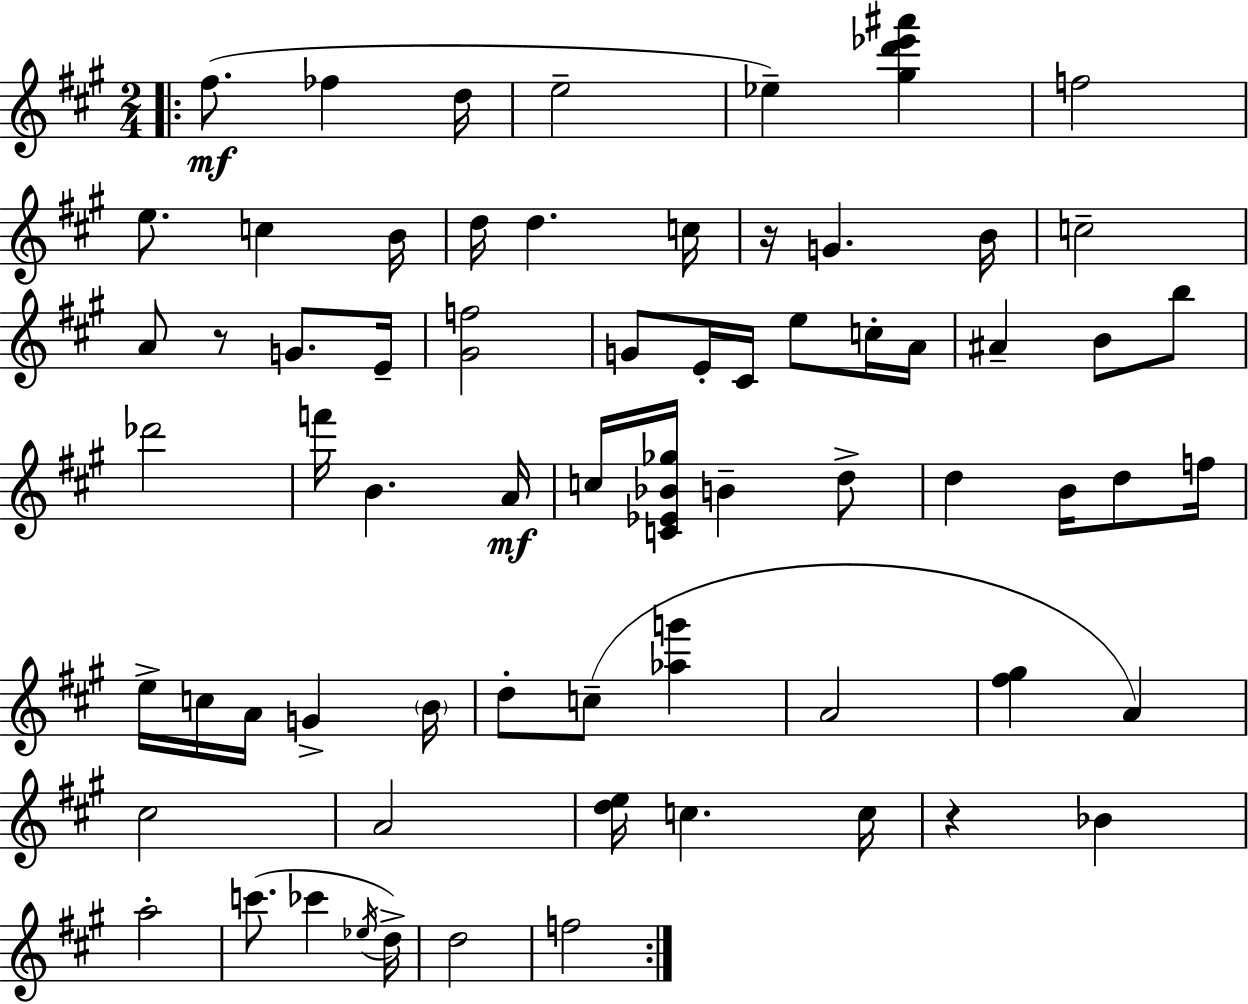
{
  \clef treble
  \numericTimeSignature
  \time 2/4
  \key a \major
  \repeat volta 2 { \bar ".|:" fis''8.(\mf fes''4 d''16 | e''2-- | ees''4--) <gis'' d''' ees''' ais'''>4 | f''2 | \break e''8. c''4 b'16 | d''16 d''4. c''16 | r16 g'4. b'16 | c''2-- | \break a'8 r8 g'8. e'16-- | <gis' f''>2 | g'8 e'16-. cis'16 e''8 c''16-. a'16 | ais'4-- b'8 b''8 | \break des'''2 | f'''16 b'4. a'16\mf | c''16 <c' ees' bes' ges''>16 b'4-- d''8-> | d''4 b'16 d''8 f''16 | \break e''16-> c''16 a'16 g'4-> \parenthesize b'16 | d''8-. c''8--( <aes'' g'''>4 | a'2 | <fis'' gis''>4 a'4) | \break cis''2 | a'2 | <d'' e''>16 c''4. c''16 | r4 bes'4 | \break a''2-. | c'''8.( ces'''4 \acciaccatura { ees''16 }) d''16-> | d''2 | f''2 | \break }
}